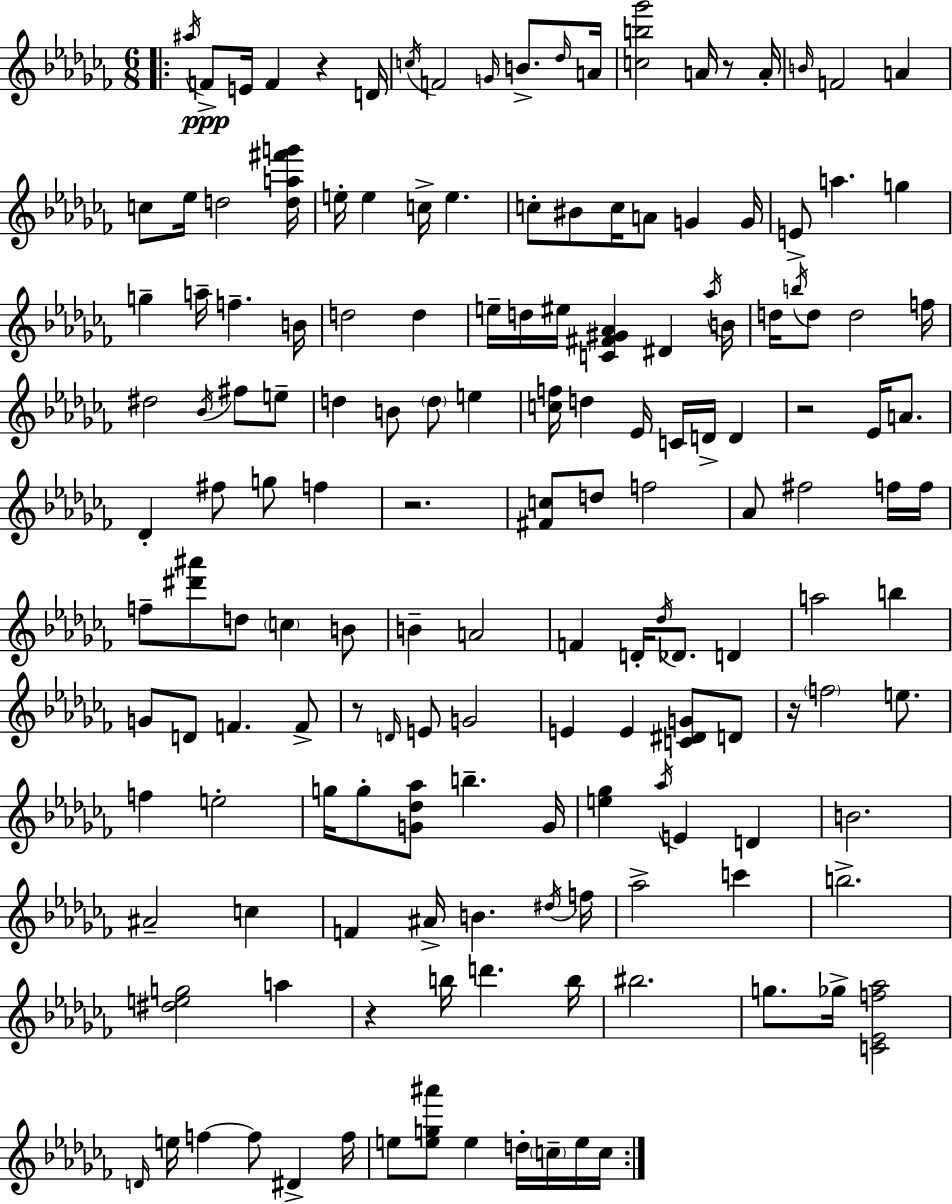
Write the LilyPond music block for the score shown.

{
  \clef treble
  \numericTimeSignature
  \time 6/8
  \key aes \minor
  \repeat volta 2 { \bar ".|:" \acciaccatura { ais''16 }\ppp f'8-> e'16 f'4 r4 d'16 | \acciaccatura { c''16 } f'2 \grace { g'16 } b'8.-> \grace { des''16 } a'16 | <c'' b'' ges'''>2 a'16 r8 a'16-. | \grace { b'16 } f'2 a'4 | \break c''8 ees''16 d''2 <d'' a'' fis''' g'''>16 | e''16-. e''4 c''16-> e''4. | c''8-. bis'8 c''16 a'8 g'4 g'16 | e'8-> a''4. g''4 | \break g''4-- a''16-- f''4.-- b'16 | d''2 d''4 | e''16-- d''16 eis''16 <c' fis' gis' aes'>4 dis'4 \acciaccatura { aes''16 } b'16 | d''16 \acciaccatura { b''16 } d''8 d''2 f''16 | \break dis''2 \acciaccatura { bes'16 } fis''8 e''8-- | d''4 b'8 \parenthesize d''8 e''4 | <c'' f''>16 d''4 ees'16 c'16 d'16-> d'4 | r2 ees'16 a'8. | \break des'4-. fis''8 g''8 f''4 | r2. | <fis' c''>8 d''8 f''2 | aes'8 fis''2 f''16 f''16 | \break f''8-- <dis''' ais'''>8 d''8 \parenthesize c''4 b'8 | b'4-- a'2 | f'4 d'16-. \acciaccatura { des''16 } des'8. d'4 | a''2 b''4 | \break g'8 d'8 f'4. f'8-> | r8 \grace { d'16 } e'8 g'2 | e'4 e'4 <c' dis' g'>8 d'8 | r16 \parenthesize f''2 e''8. | \break f''4 e''2-. | g''16 g''8-. <g' des'' aes''>8 b''4.-- g'16 | <e'' ges''>4 \acciaccatura { aes''16 } e'4 d'4 | b'2. | \break ais'2-- c''4 | f'4 ais'16-> b'4. \acciaccatura { dis''16 } f''16 | aes''2-> c'''4 | b''2.-> | \break <dis'' e'' g''>2 a''4 | r4 b''16 d'''4. b''16 | bis''2. | g''8. ges''16-> <c' ees' f'' aes''>2 | \break \grace { d'16 } e''16 f''4~ f''8 dis'4-> f''16 | e''8 <e'' g'' ais'''>8 e''4 d''16-. \parenthesize c''16-- e''16 c''16 | }
}